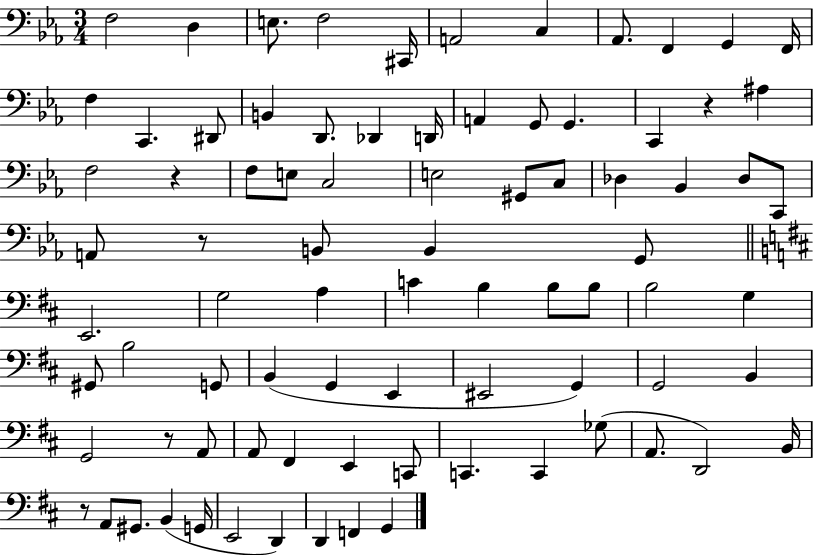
F3/h D3/q E3/e. F3/h C#2/s A2/h C3/q Ab2/e. F2/q G2/q F2/s F3/q C2/q. D#2/e B2/q D2/e. Db2/q D2/s A2/q G2/e G2/q. C2/q R/q A#3/q F3/h R/q F3/e E3/e C3/h E3/h G#2/e C3/e Db3/q Bb2/q Db3/e C2/e A2/e R/e B2/e B2/q G2/e E2/h. G3/h A3/q C4/q B3/q B3/e B3/e B3/h G3/q G#2/e B3/h G2/e B2/q G2/q E2/q E#2/h G2/q G2/h B2/q G2/h R/e A2/e A2/e F#2/q E2/q C2/e C2/q. C2/q Gb3/e A2/e. D2/h B2/s R/e A2/e G#2/e. B2/q G2/s E2/h D2/q D2/q F2/q G2/q